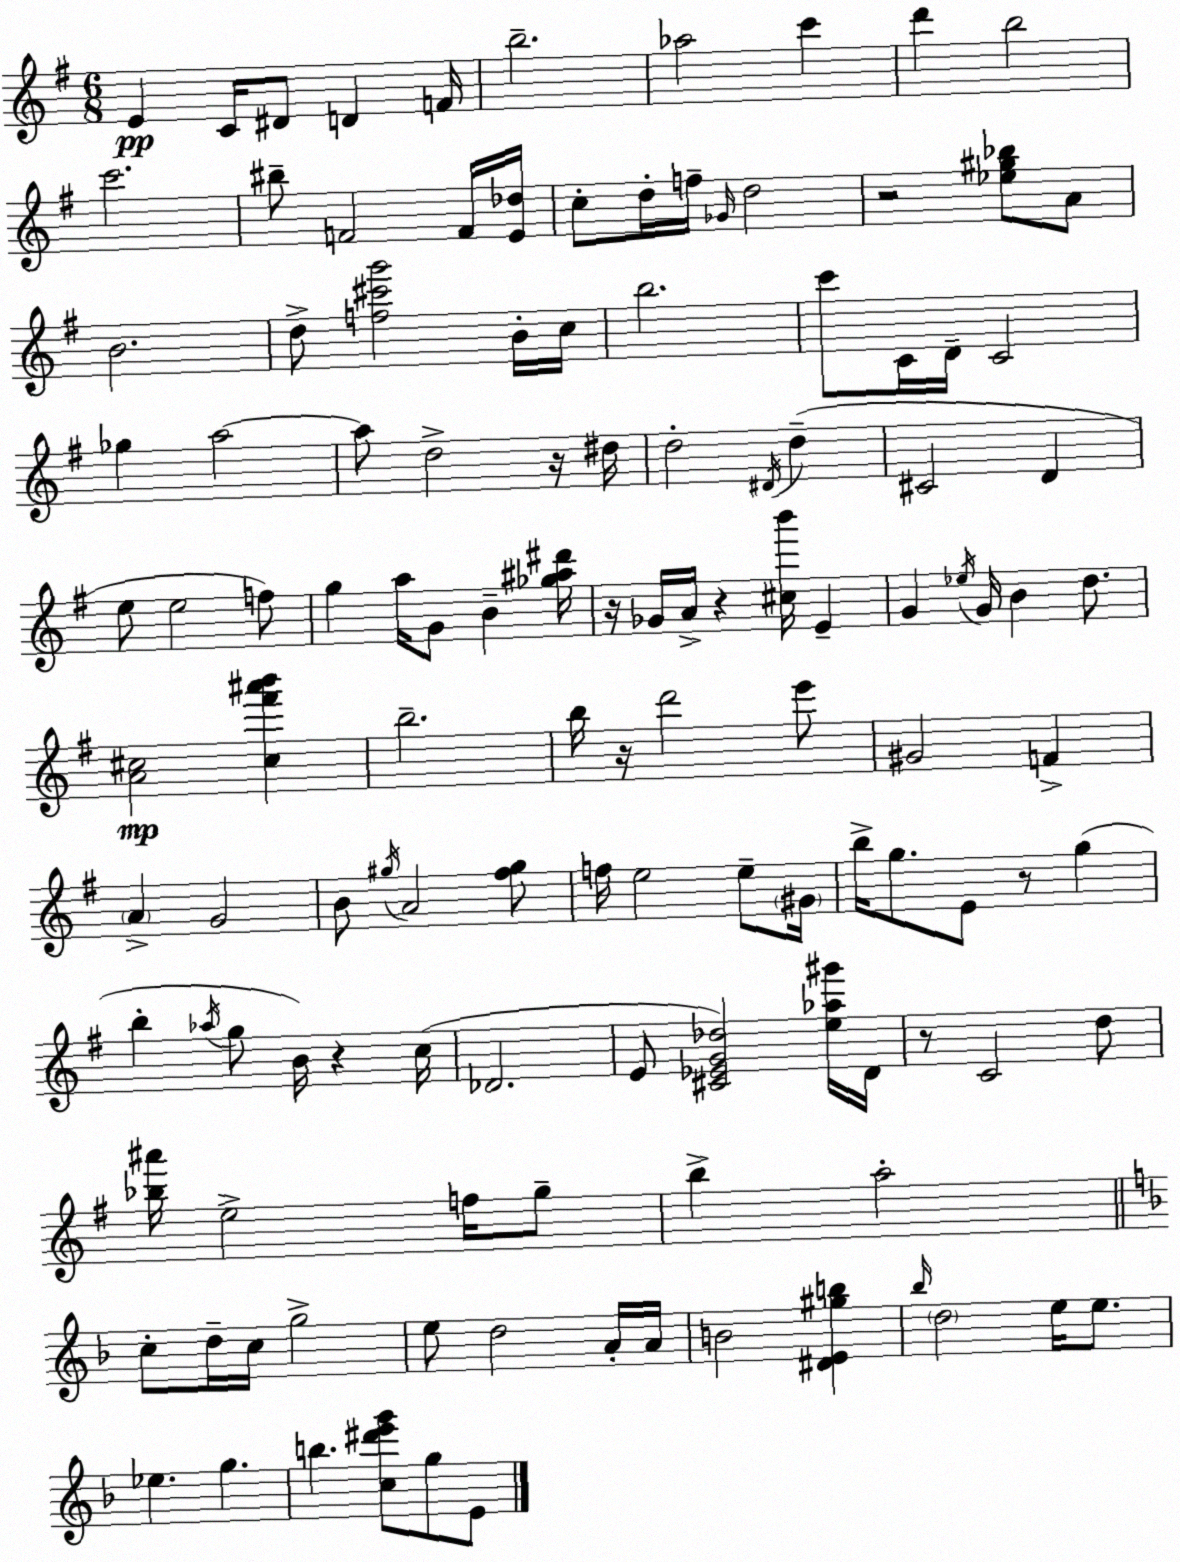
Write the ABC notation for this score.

X:1
T:
M:6/8
L:1/8
K:Em
!pp!E2 C/2 ^D =D2 =F/2 | !tenuto!b6 | _a4 c'2 | d'2 b4 |
c'6 | !tenuto!^b =F4 =F/2 [E_d]/2 | .c .d/2 !tenuto!=f/2 {_G/2} d4 | z4 [_e^g_b] A |
B6 | !accent!d [=f^c'g']4 .B/2 =c/2 | b6 | c' C/2 !tenuto!D/2 C4 |
_g2 a4- | a !accent!d4 z/2 ^d/2 | .d4 {/^D/2} (!tenuto!=d2 | ^C4 D2 |
e e4 =f) | g2 a/2 G !tenuto!B2 [_g^a^d']/2 | z/2 _G/2 !accent!A/2 z2 [^cb']/2 !tenuto!E2 | G2 {/_e/2} G/2 B2 d3/2 |
!mp![A^c]4 [^cf'^a'b']2 | !tenuto!b6 | b/2 z/2 d'4 e' | ^G4 !accent!=F2 |
!accent!A2 G4 | B {/^g/2} A4 [f^g] | =f/2 e4 !tenuto!e ^G/2 | !accent!b/2 g3/2 E z (g2 |
.b2 {/_a/2} g B/2) z2 (c/2 | _D6 | E [^C_EG_d]4) [=e_a^g']/2 =D/2 | z C4 d |
[_b^a']/2 !accent!e4 =f/2 !tenuto!g | !accent!b2 .a4 ||
K:F
.c !tenuto!d/2 c/2 !accent!g4 | e d4 .A/2 A/2 | =B4 [^DE^g=b]2 | {b/2} d4 e/2 e3/2 |
_e3 g3 | =b3 [c^d'e'g'] g E |]